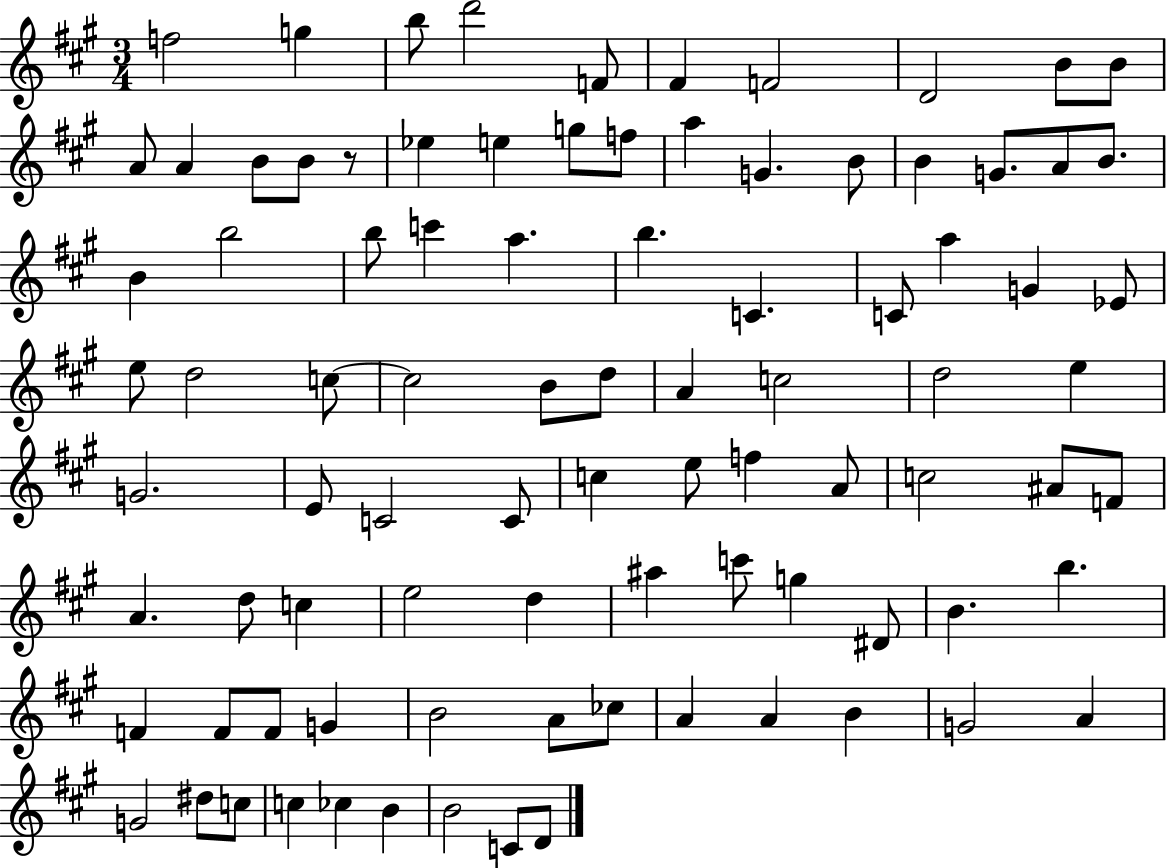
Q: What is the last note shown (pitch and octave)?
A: D4